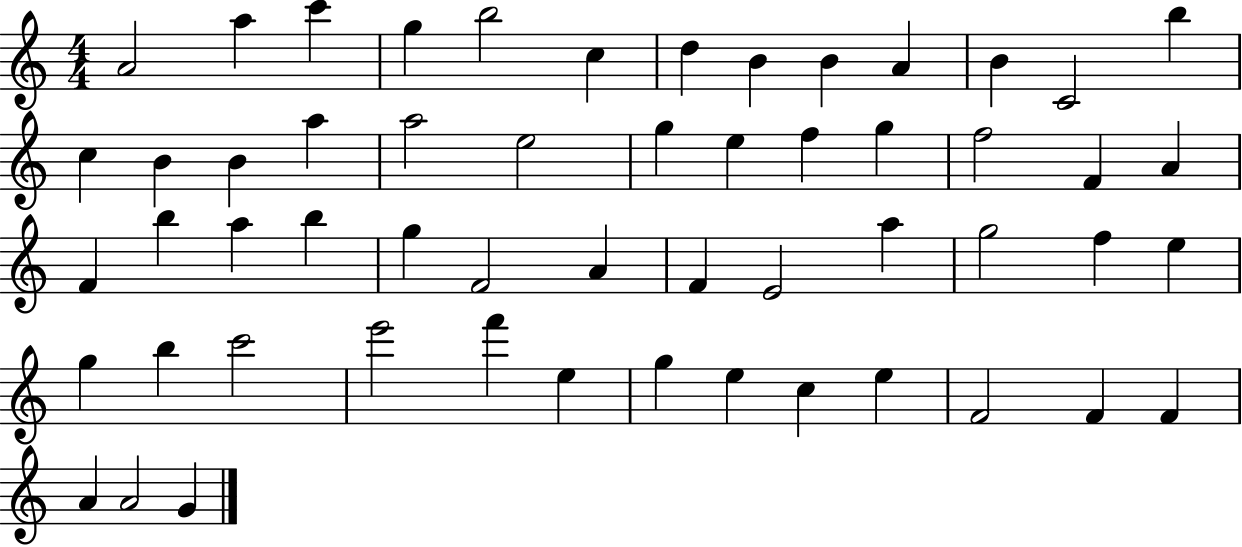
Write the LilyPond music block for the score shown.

{
  \clef treble
  \numericTimeSignature
  \time 4/4
  \key c \major
  a'2 a''4 c'''4 | g''4 b''2 c''4 | d''4 b'4 b'4 a'4 | b'4 c'2 b''4 | \break c''4 b'4 b'4 a''4 | a''2 e''2 | g''4 e''4 f''4 g''4 | f''2 f'4 a'4 | \break f'4 b''4 a''4 b''4 | g''4 f'2 a'4 | f'4 e'2 a''4 | g''2 f''4 e''4 | \break g''4 b''4 c'''2 | e'''2 f'''4 e''4 | g''4 e''4 c''4 e''4 | f'2 f'4 f'4 | \break a'4 a'2 g'4 | \bar "|."
}